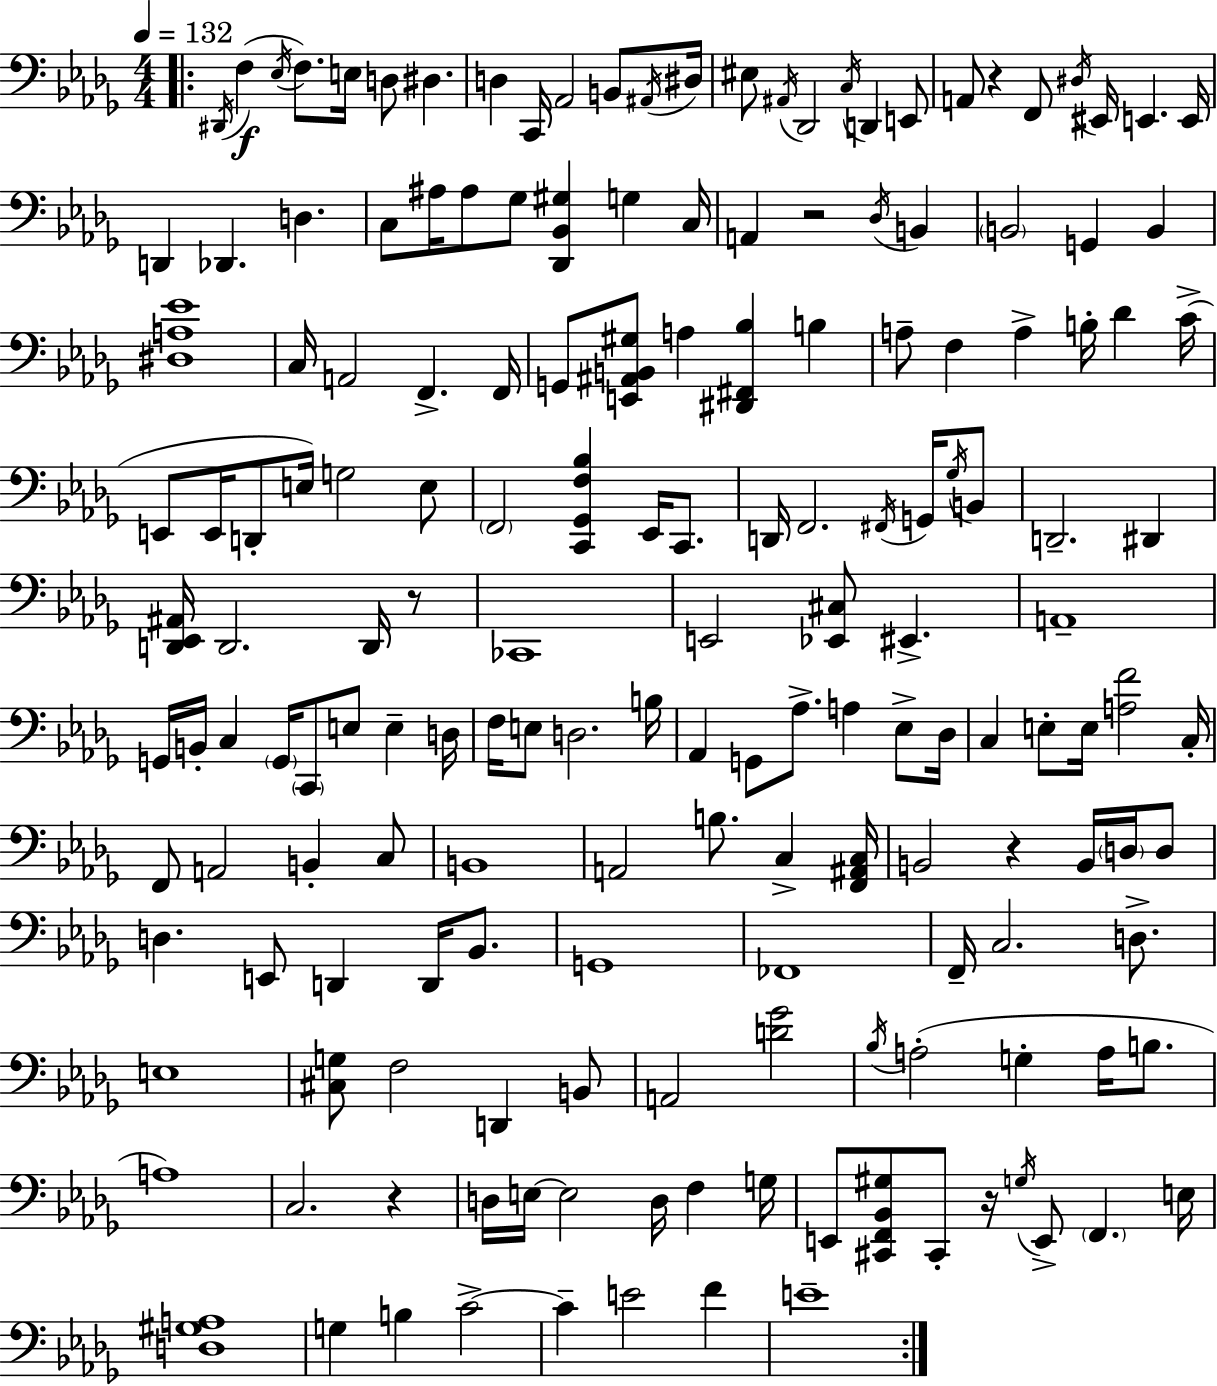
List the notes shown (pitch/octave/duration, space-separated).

{D#2/s} F3/q {Eb3/s} F3/e. E3/s D3/e D#3/q. D3/q C2/s Ab2/h B2/e {A#2/s} D#3/s E#3/e {A#2/s} Db2/h {C3/s} D2/q E2/e A2/e R/q F2/e {D#3/s} E#2/s E2/q. E2/s D2/q Db2/q. D3/q. C3/e A#3/s A#3/e Gb3/e [Db2,Bb2,G#3]/q G3/q C3/s A2/q R/h {Db3/s} B2/q B2/h G2/q B2/q [D#3,A3,Eb4]/w C3/s A2/h F2/q. F2/s G2/e [E2,A#2,B2,G#3]/e A3/q [D#2,F#2,Bb3]/q B3/q A3/e F3/q A3/q B3/s Db4/q C4/s E2/e E2/s D2/e E3/s G3/h E3/e F2/h [C2,Gb2,F3,Bb3]/q Eb2/s C2/e. D2/s F2/h. {F#2/s} G2/s {Gb3/s} B2/e D2/h. D#2/q [D2,Eb2,A#2]/s D2/h. D2/s R/e Cb2/w E2/h [Eb2,C#3]/e E#2/q. A2/w G2/s B2/s C3/q G2/s C2/e E3/e E3/q D3/s F3/s E3/e D3/h. B3/s Ab2/q G2/e Ab3/e. A3/q Eb3/e Db3/s C3/q E3/e E3/s [A3,F4]/h C3/s F2/e A2/h B2/q C3/e B2/w A2/h B3/e. C3/q [F2,A#2,C3]/s B2/h R/q B2/s D3/s D3/e D3/q. E2/e D2/q D2/s Bb2/e. G2/w Fb2/w F2/s C3/h. D3/e. E3/w [C#3,G3]/e F3/h D2/q B2/e A2/h [D4,Gb4]/h {Bb3/s} A3/h G3/q A3/s B3/e. A3/w C3/h. R/q D3/s E3/s E3/h D3/s F3/q G3/s E2/e [C#2,F2,Bb2,G#3]/e C#2/e R/s {G3/s} E2/e F2/q. E3/s [D3,G#3,A3]/w G3/q B3/q C4/h C4/q E4/h F4/q E4/w